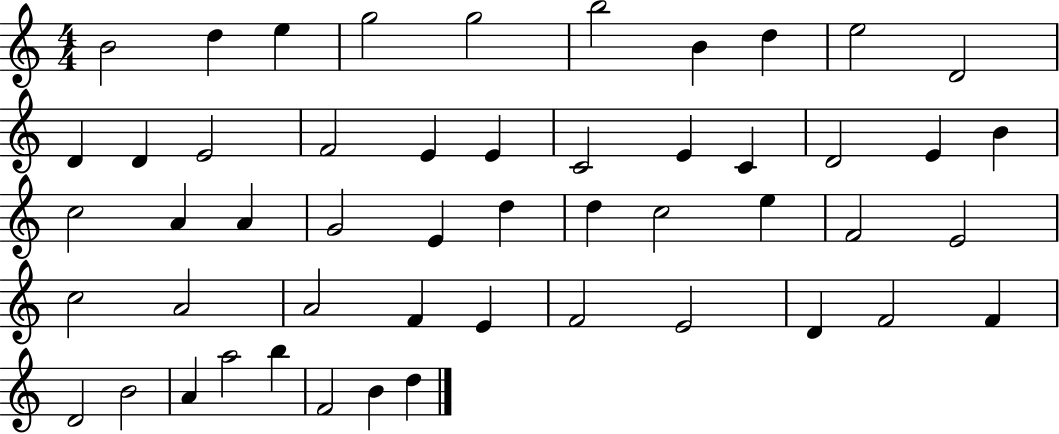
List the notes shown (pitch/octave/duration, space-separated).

B4/h D5/q E5/q G5/h G5/h B5/h B4/q D5/q E5/h D4/h D4/q D4/q E4/h F4/h E4/q E4/q C4/h E4/q C4/q D4/h E4/q B4/q C5/h A4/q A4/q G4/h E4/q D5/q D5/q C5/h E5/q F4/h E4/h C5/h A4/h A4/h F4/q E4/q F4/h E4/h D4/q F4/h F4/q D4/h B4/h A4/q A5/h B5/q F4/h B4/q D5/q